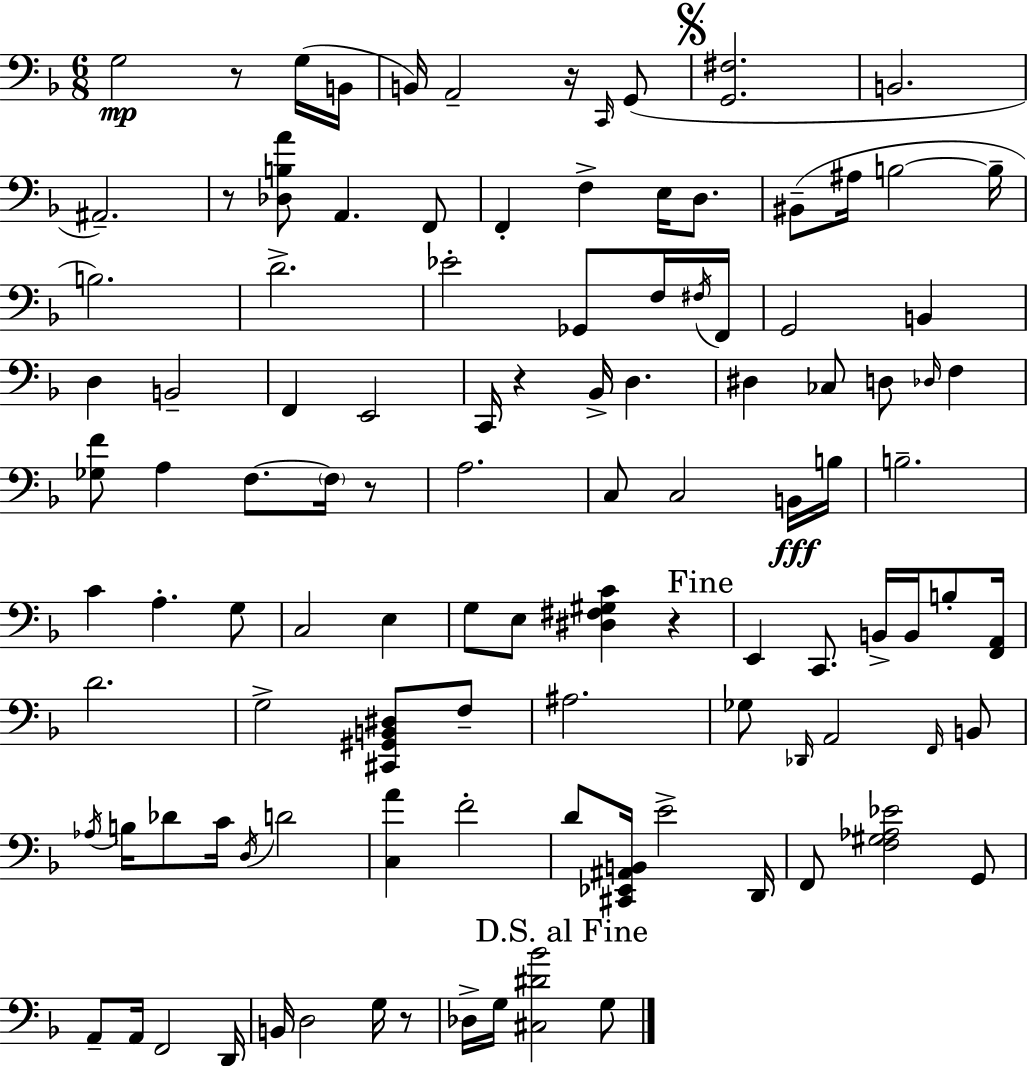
{
  \clef bass
  \numericTimeSignature
  \time 6/8
  \key d \minor
  g2\mp r8 g16( b,16 | b,16) a,2-- r16 \grace { c,16 }( g,8 | \mark \markup { \musicglyph "scripts.segno" } <g, fis>2. | b,2. | \break ais,2.--) | r8 <des b a'>8 a,4. f,8 | f,4-. f4-> e16 d8. | bis,8--( ais16 b2~ b16-- | \break b2.) | d'2.-> | ees'2-. ges,8 f16 \acciaccatura { fis16 } f,16 | g,2 b,4 | \break d4 b,2-- | f,4 e,2 | c,16 r4 bes,16-> d4. | dis4 ces8 d8 \grace { des16 } f4 | \break <ges f'>8 a4 f8.~ \parenthesize f16 r8 | a2. | c8 c2 b,16\fff b16 | b2.-- | \break c'4 a4.-. g8 | c2 e4 | g8 e8 <dis fis gis c'>4 r4 | \once \override Score.RehearsalMark.break-visibility = #begin-of-line-invisible \once \override Score.RehearsalMark.self-alignment-X = #RIGHT \mark "Fine" e,4 c,8. b,16-> b,16 b8-. <f, a,>16 | \break d'2. | g2-> <cis, gis, b, dis>8 f8-- | ais2. | ges8 \grace { des,16 } a,2 \grace { f,16 } b,8 | \break \acciaccatura { aes16 } b16 des'8 c'16 \acciaccatura { d16 } d'2 | <c a'>4 f'2-. | d'8 <cis, ees, ais, b,>16 e'2-> d,16 | f,8 <f gis aes ees'>2 g,8 | \break a,8-- a,16 f,2 d,16 | b,16 d2 g16 r8 | des16-> g16 <cis dis' bes'>2 g8 | \once \override Score.RehearsalMark.break-visibility = #begin-of-line-invisible \once \override Score.RehearsalMark.self-alignment-X = #RIGHT \mark "D.S. al Fine" \bar "|."
}